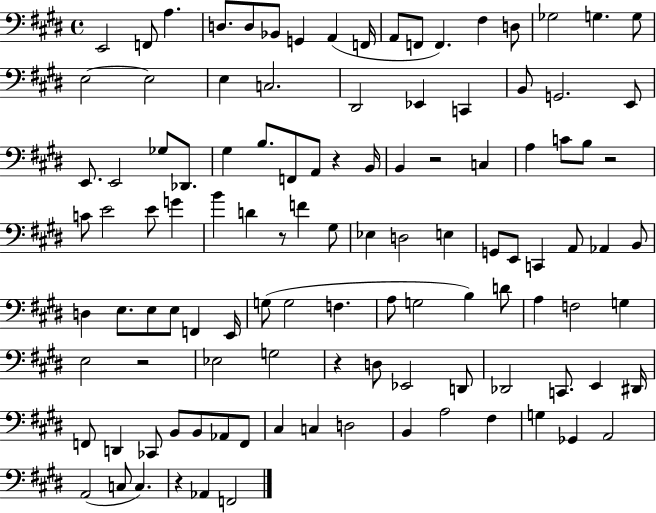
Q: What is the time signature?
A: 4/4